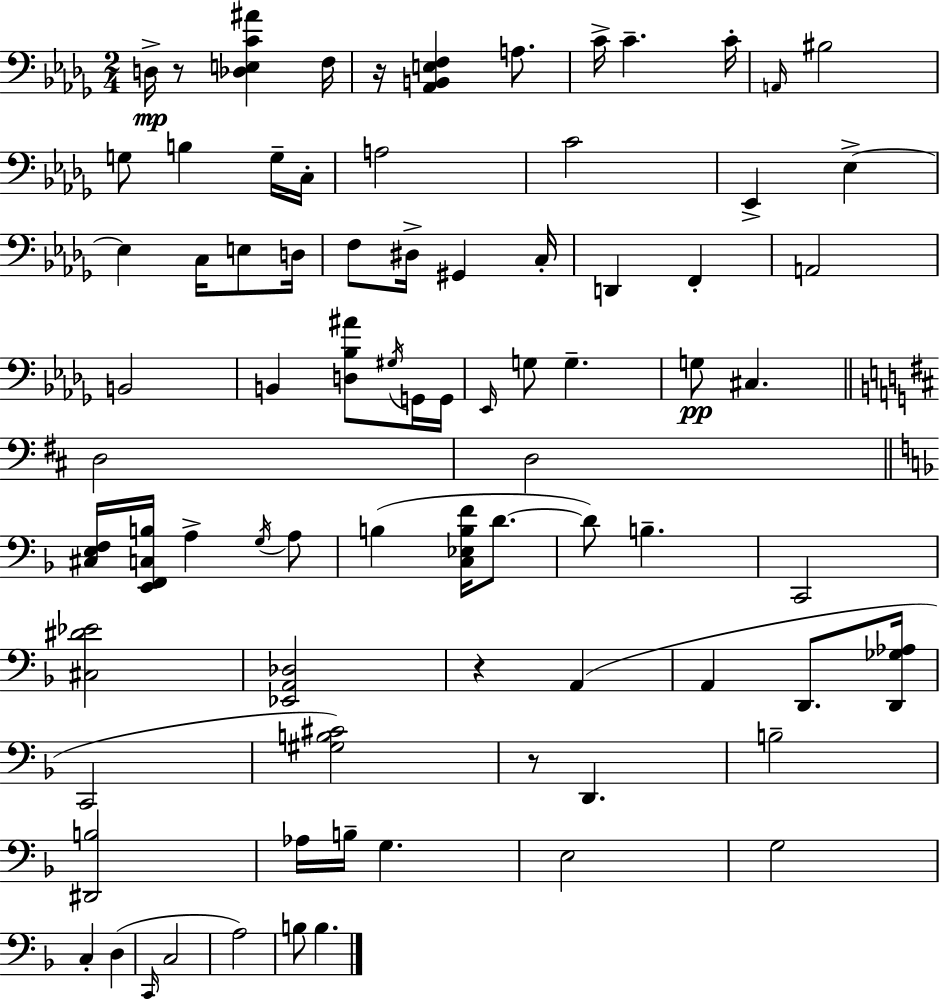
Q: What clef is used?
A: bass